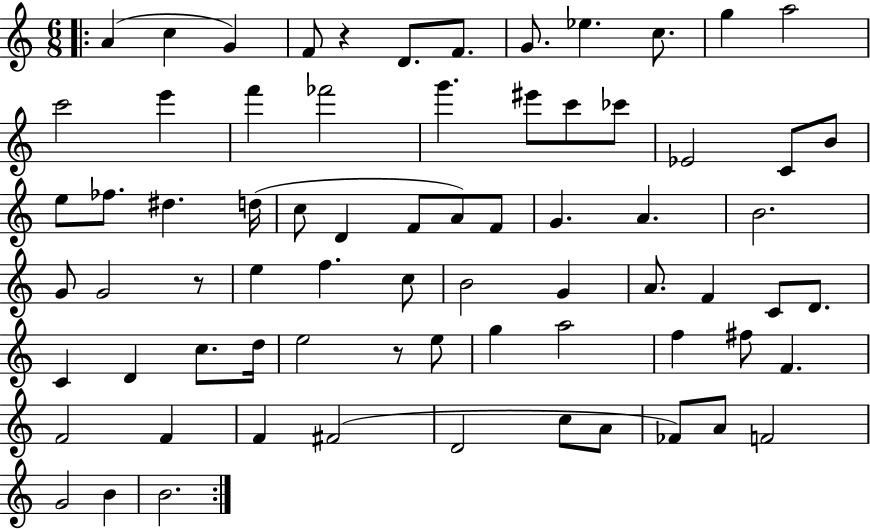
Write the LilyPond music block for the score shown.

{
  \clef treble
  \numericTimeSignature
  \time 6/8
  \key c \major
  \repeat volta 2 { \bar ".|:" a'4( c''4 g'4) | f'8 r4 d'8. f'8. | g'8. ees''4. c''8. | g''4 a''2 | \break c'''2 e'''4 | f'''4 fes'''2 | g'''4. eis'''8 c'''8 ces'''8 | ees'2 c'8 b'8 | \break e''8 fes''8. dis''4. d''16( | c''8 d'4 f'8 a'8) f'8 | g'4. a'4. | b'2. | \break g'8 g'2 r8 | e''4 f''4. c''8 | b'2 g'4 | a'8. f'4 c'8 d'8. | \break c'4 d'4 c''8. d''16 | e''2 r8 e''8 | g''4 a''2 | f''4 fis''8 f'4. | \break f'2 f'4 | f'4 fis'2( | d'2 c''8 a'8 | fes'8) a'8 f'2 | \break g'2 b'4 | b'2. | }
}